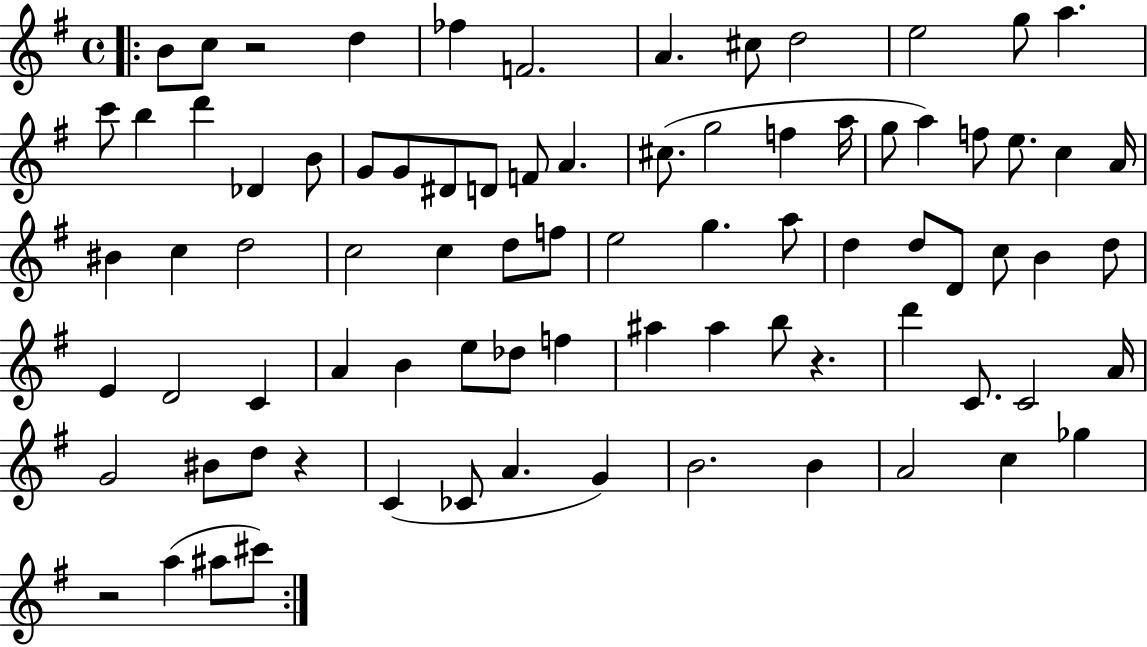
{
  \clef treble
  \time 4/4
  \defaultTimeSignature
  \key g \major
  \repeat volta 2 { \bar ".|:" b'8 c''8 r2 d''4 | fes''4 f'2. | a'4. cis''8 d''2 | e''2 g''8 a''4. | \break c'''8 b''4 d'''4 des'4 b'8 | g'8 g'8 dis'8 d'8 f'8 a'4. | cis''8.( g''2 f''4 a''16 | g''8 a''4) f''8 e''8. c''4 a'16 | \break bis'4 c''4 d''2 | c''2 c''4 d''8 f''8 | e''2 g''4. a''8 | d''4 d''8 d'8 c''8 b'4 d''8 | \break e'4 d'2 c'4 | a'4 b'4 e''8 des''8 f''4 | ais''4 ais''4 b''8 r4. | d'''4 c'8. c'2 a'16 | \break g'2 bis'8 d''8 r4 | c'4( ces'8 a'4. g'4) | b'2. b'4 | a'2 c''4 ges''4 | \break r2 a''4( ais''8 cis'''8) | }
}